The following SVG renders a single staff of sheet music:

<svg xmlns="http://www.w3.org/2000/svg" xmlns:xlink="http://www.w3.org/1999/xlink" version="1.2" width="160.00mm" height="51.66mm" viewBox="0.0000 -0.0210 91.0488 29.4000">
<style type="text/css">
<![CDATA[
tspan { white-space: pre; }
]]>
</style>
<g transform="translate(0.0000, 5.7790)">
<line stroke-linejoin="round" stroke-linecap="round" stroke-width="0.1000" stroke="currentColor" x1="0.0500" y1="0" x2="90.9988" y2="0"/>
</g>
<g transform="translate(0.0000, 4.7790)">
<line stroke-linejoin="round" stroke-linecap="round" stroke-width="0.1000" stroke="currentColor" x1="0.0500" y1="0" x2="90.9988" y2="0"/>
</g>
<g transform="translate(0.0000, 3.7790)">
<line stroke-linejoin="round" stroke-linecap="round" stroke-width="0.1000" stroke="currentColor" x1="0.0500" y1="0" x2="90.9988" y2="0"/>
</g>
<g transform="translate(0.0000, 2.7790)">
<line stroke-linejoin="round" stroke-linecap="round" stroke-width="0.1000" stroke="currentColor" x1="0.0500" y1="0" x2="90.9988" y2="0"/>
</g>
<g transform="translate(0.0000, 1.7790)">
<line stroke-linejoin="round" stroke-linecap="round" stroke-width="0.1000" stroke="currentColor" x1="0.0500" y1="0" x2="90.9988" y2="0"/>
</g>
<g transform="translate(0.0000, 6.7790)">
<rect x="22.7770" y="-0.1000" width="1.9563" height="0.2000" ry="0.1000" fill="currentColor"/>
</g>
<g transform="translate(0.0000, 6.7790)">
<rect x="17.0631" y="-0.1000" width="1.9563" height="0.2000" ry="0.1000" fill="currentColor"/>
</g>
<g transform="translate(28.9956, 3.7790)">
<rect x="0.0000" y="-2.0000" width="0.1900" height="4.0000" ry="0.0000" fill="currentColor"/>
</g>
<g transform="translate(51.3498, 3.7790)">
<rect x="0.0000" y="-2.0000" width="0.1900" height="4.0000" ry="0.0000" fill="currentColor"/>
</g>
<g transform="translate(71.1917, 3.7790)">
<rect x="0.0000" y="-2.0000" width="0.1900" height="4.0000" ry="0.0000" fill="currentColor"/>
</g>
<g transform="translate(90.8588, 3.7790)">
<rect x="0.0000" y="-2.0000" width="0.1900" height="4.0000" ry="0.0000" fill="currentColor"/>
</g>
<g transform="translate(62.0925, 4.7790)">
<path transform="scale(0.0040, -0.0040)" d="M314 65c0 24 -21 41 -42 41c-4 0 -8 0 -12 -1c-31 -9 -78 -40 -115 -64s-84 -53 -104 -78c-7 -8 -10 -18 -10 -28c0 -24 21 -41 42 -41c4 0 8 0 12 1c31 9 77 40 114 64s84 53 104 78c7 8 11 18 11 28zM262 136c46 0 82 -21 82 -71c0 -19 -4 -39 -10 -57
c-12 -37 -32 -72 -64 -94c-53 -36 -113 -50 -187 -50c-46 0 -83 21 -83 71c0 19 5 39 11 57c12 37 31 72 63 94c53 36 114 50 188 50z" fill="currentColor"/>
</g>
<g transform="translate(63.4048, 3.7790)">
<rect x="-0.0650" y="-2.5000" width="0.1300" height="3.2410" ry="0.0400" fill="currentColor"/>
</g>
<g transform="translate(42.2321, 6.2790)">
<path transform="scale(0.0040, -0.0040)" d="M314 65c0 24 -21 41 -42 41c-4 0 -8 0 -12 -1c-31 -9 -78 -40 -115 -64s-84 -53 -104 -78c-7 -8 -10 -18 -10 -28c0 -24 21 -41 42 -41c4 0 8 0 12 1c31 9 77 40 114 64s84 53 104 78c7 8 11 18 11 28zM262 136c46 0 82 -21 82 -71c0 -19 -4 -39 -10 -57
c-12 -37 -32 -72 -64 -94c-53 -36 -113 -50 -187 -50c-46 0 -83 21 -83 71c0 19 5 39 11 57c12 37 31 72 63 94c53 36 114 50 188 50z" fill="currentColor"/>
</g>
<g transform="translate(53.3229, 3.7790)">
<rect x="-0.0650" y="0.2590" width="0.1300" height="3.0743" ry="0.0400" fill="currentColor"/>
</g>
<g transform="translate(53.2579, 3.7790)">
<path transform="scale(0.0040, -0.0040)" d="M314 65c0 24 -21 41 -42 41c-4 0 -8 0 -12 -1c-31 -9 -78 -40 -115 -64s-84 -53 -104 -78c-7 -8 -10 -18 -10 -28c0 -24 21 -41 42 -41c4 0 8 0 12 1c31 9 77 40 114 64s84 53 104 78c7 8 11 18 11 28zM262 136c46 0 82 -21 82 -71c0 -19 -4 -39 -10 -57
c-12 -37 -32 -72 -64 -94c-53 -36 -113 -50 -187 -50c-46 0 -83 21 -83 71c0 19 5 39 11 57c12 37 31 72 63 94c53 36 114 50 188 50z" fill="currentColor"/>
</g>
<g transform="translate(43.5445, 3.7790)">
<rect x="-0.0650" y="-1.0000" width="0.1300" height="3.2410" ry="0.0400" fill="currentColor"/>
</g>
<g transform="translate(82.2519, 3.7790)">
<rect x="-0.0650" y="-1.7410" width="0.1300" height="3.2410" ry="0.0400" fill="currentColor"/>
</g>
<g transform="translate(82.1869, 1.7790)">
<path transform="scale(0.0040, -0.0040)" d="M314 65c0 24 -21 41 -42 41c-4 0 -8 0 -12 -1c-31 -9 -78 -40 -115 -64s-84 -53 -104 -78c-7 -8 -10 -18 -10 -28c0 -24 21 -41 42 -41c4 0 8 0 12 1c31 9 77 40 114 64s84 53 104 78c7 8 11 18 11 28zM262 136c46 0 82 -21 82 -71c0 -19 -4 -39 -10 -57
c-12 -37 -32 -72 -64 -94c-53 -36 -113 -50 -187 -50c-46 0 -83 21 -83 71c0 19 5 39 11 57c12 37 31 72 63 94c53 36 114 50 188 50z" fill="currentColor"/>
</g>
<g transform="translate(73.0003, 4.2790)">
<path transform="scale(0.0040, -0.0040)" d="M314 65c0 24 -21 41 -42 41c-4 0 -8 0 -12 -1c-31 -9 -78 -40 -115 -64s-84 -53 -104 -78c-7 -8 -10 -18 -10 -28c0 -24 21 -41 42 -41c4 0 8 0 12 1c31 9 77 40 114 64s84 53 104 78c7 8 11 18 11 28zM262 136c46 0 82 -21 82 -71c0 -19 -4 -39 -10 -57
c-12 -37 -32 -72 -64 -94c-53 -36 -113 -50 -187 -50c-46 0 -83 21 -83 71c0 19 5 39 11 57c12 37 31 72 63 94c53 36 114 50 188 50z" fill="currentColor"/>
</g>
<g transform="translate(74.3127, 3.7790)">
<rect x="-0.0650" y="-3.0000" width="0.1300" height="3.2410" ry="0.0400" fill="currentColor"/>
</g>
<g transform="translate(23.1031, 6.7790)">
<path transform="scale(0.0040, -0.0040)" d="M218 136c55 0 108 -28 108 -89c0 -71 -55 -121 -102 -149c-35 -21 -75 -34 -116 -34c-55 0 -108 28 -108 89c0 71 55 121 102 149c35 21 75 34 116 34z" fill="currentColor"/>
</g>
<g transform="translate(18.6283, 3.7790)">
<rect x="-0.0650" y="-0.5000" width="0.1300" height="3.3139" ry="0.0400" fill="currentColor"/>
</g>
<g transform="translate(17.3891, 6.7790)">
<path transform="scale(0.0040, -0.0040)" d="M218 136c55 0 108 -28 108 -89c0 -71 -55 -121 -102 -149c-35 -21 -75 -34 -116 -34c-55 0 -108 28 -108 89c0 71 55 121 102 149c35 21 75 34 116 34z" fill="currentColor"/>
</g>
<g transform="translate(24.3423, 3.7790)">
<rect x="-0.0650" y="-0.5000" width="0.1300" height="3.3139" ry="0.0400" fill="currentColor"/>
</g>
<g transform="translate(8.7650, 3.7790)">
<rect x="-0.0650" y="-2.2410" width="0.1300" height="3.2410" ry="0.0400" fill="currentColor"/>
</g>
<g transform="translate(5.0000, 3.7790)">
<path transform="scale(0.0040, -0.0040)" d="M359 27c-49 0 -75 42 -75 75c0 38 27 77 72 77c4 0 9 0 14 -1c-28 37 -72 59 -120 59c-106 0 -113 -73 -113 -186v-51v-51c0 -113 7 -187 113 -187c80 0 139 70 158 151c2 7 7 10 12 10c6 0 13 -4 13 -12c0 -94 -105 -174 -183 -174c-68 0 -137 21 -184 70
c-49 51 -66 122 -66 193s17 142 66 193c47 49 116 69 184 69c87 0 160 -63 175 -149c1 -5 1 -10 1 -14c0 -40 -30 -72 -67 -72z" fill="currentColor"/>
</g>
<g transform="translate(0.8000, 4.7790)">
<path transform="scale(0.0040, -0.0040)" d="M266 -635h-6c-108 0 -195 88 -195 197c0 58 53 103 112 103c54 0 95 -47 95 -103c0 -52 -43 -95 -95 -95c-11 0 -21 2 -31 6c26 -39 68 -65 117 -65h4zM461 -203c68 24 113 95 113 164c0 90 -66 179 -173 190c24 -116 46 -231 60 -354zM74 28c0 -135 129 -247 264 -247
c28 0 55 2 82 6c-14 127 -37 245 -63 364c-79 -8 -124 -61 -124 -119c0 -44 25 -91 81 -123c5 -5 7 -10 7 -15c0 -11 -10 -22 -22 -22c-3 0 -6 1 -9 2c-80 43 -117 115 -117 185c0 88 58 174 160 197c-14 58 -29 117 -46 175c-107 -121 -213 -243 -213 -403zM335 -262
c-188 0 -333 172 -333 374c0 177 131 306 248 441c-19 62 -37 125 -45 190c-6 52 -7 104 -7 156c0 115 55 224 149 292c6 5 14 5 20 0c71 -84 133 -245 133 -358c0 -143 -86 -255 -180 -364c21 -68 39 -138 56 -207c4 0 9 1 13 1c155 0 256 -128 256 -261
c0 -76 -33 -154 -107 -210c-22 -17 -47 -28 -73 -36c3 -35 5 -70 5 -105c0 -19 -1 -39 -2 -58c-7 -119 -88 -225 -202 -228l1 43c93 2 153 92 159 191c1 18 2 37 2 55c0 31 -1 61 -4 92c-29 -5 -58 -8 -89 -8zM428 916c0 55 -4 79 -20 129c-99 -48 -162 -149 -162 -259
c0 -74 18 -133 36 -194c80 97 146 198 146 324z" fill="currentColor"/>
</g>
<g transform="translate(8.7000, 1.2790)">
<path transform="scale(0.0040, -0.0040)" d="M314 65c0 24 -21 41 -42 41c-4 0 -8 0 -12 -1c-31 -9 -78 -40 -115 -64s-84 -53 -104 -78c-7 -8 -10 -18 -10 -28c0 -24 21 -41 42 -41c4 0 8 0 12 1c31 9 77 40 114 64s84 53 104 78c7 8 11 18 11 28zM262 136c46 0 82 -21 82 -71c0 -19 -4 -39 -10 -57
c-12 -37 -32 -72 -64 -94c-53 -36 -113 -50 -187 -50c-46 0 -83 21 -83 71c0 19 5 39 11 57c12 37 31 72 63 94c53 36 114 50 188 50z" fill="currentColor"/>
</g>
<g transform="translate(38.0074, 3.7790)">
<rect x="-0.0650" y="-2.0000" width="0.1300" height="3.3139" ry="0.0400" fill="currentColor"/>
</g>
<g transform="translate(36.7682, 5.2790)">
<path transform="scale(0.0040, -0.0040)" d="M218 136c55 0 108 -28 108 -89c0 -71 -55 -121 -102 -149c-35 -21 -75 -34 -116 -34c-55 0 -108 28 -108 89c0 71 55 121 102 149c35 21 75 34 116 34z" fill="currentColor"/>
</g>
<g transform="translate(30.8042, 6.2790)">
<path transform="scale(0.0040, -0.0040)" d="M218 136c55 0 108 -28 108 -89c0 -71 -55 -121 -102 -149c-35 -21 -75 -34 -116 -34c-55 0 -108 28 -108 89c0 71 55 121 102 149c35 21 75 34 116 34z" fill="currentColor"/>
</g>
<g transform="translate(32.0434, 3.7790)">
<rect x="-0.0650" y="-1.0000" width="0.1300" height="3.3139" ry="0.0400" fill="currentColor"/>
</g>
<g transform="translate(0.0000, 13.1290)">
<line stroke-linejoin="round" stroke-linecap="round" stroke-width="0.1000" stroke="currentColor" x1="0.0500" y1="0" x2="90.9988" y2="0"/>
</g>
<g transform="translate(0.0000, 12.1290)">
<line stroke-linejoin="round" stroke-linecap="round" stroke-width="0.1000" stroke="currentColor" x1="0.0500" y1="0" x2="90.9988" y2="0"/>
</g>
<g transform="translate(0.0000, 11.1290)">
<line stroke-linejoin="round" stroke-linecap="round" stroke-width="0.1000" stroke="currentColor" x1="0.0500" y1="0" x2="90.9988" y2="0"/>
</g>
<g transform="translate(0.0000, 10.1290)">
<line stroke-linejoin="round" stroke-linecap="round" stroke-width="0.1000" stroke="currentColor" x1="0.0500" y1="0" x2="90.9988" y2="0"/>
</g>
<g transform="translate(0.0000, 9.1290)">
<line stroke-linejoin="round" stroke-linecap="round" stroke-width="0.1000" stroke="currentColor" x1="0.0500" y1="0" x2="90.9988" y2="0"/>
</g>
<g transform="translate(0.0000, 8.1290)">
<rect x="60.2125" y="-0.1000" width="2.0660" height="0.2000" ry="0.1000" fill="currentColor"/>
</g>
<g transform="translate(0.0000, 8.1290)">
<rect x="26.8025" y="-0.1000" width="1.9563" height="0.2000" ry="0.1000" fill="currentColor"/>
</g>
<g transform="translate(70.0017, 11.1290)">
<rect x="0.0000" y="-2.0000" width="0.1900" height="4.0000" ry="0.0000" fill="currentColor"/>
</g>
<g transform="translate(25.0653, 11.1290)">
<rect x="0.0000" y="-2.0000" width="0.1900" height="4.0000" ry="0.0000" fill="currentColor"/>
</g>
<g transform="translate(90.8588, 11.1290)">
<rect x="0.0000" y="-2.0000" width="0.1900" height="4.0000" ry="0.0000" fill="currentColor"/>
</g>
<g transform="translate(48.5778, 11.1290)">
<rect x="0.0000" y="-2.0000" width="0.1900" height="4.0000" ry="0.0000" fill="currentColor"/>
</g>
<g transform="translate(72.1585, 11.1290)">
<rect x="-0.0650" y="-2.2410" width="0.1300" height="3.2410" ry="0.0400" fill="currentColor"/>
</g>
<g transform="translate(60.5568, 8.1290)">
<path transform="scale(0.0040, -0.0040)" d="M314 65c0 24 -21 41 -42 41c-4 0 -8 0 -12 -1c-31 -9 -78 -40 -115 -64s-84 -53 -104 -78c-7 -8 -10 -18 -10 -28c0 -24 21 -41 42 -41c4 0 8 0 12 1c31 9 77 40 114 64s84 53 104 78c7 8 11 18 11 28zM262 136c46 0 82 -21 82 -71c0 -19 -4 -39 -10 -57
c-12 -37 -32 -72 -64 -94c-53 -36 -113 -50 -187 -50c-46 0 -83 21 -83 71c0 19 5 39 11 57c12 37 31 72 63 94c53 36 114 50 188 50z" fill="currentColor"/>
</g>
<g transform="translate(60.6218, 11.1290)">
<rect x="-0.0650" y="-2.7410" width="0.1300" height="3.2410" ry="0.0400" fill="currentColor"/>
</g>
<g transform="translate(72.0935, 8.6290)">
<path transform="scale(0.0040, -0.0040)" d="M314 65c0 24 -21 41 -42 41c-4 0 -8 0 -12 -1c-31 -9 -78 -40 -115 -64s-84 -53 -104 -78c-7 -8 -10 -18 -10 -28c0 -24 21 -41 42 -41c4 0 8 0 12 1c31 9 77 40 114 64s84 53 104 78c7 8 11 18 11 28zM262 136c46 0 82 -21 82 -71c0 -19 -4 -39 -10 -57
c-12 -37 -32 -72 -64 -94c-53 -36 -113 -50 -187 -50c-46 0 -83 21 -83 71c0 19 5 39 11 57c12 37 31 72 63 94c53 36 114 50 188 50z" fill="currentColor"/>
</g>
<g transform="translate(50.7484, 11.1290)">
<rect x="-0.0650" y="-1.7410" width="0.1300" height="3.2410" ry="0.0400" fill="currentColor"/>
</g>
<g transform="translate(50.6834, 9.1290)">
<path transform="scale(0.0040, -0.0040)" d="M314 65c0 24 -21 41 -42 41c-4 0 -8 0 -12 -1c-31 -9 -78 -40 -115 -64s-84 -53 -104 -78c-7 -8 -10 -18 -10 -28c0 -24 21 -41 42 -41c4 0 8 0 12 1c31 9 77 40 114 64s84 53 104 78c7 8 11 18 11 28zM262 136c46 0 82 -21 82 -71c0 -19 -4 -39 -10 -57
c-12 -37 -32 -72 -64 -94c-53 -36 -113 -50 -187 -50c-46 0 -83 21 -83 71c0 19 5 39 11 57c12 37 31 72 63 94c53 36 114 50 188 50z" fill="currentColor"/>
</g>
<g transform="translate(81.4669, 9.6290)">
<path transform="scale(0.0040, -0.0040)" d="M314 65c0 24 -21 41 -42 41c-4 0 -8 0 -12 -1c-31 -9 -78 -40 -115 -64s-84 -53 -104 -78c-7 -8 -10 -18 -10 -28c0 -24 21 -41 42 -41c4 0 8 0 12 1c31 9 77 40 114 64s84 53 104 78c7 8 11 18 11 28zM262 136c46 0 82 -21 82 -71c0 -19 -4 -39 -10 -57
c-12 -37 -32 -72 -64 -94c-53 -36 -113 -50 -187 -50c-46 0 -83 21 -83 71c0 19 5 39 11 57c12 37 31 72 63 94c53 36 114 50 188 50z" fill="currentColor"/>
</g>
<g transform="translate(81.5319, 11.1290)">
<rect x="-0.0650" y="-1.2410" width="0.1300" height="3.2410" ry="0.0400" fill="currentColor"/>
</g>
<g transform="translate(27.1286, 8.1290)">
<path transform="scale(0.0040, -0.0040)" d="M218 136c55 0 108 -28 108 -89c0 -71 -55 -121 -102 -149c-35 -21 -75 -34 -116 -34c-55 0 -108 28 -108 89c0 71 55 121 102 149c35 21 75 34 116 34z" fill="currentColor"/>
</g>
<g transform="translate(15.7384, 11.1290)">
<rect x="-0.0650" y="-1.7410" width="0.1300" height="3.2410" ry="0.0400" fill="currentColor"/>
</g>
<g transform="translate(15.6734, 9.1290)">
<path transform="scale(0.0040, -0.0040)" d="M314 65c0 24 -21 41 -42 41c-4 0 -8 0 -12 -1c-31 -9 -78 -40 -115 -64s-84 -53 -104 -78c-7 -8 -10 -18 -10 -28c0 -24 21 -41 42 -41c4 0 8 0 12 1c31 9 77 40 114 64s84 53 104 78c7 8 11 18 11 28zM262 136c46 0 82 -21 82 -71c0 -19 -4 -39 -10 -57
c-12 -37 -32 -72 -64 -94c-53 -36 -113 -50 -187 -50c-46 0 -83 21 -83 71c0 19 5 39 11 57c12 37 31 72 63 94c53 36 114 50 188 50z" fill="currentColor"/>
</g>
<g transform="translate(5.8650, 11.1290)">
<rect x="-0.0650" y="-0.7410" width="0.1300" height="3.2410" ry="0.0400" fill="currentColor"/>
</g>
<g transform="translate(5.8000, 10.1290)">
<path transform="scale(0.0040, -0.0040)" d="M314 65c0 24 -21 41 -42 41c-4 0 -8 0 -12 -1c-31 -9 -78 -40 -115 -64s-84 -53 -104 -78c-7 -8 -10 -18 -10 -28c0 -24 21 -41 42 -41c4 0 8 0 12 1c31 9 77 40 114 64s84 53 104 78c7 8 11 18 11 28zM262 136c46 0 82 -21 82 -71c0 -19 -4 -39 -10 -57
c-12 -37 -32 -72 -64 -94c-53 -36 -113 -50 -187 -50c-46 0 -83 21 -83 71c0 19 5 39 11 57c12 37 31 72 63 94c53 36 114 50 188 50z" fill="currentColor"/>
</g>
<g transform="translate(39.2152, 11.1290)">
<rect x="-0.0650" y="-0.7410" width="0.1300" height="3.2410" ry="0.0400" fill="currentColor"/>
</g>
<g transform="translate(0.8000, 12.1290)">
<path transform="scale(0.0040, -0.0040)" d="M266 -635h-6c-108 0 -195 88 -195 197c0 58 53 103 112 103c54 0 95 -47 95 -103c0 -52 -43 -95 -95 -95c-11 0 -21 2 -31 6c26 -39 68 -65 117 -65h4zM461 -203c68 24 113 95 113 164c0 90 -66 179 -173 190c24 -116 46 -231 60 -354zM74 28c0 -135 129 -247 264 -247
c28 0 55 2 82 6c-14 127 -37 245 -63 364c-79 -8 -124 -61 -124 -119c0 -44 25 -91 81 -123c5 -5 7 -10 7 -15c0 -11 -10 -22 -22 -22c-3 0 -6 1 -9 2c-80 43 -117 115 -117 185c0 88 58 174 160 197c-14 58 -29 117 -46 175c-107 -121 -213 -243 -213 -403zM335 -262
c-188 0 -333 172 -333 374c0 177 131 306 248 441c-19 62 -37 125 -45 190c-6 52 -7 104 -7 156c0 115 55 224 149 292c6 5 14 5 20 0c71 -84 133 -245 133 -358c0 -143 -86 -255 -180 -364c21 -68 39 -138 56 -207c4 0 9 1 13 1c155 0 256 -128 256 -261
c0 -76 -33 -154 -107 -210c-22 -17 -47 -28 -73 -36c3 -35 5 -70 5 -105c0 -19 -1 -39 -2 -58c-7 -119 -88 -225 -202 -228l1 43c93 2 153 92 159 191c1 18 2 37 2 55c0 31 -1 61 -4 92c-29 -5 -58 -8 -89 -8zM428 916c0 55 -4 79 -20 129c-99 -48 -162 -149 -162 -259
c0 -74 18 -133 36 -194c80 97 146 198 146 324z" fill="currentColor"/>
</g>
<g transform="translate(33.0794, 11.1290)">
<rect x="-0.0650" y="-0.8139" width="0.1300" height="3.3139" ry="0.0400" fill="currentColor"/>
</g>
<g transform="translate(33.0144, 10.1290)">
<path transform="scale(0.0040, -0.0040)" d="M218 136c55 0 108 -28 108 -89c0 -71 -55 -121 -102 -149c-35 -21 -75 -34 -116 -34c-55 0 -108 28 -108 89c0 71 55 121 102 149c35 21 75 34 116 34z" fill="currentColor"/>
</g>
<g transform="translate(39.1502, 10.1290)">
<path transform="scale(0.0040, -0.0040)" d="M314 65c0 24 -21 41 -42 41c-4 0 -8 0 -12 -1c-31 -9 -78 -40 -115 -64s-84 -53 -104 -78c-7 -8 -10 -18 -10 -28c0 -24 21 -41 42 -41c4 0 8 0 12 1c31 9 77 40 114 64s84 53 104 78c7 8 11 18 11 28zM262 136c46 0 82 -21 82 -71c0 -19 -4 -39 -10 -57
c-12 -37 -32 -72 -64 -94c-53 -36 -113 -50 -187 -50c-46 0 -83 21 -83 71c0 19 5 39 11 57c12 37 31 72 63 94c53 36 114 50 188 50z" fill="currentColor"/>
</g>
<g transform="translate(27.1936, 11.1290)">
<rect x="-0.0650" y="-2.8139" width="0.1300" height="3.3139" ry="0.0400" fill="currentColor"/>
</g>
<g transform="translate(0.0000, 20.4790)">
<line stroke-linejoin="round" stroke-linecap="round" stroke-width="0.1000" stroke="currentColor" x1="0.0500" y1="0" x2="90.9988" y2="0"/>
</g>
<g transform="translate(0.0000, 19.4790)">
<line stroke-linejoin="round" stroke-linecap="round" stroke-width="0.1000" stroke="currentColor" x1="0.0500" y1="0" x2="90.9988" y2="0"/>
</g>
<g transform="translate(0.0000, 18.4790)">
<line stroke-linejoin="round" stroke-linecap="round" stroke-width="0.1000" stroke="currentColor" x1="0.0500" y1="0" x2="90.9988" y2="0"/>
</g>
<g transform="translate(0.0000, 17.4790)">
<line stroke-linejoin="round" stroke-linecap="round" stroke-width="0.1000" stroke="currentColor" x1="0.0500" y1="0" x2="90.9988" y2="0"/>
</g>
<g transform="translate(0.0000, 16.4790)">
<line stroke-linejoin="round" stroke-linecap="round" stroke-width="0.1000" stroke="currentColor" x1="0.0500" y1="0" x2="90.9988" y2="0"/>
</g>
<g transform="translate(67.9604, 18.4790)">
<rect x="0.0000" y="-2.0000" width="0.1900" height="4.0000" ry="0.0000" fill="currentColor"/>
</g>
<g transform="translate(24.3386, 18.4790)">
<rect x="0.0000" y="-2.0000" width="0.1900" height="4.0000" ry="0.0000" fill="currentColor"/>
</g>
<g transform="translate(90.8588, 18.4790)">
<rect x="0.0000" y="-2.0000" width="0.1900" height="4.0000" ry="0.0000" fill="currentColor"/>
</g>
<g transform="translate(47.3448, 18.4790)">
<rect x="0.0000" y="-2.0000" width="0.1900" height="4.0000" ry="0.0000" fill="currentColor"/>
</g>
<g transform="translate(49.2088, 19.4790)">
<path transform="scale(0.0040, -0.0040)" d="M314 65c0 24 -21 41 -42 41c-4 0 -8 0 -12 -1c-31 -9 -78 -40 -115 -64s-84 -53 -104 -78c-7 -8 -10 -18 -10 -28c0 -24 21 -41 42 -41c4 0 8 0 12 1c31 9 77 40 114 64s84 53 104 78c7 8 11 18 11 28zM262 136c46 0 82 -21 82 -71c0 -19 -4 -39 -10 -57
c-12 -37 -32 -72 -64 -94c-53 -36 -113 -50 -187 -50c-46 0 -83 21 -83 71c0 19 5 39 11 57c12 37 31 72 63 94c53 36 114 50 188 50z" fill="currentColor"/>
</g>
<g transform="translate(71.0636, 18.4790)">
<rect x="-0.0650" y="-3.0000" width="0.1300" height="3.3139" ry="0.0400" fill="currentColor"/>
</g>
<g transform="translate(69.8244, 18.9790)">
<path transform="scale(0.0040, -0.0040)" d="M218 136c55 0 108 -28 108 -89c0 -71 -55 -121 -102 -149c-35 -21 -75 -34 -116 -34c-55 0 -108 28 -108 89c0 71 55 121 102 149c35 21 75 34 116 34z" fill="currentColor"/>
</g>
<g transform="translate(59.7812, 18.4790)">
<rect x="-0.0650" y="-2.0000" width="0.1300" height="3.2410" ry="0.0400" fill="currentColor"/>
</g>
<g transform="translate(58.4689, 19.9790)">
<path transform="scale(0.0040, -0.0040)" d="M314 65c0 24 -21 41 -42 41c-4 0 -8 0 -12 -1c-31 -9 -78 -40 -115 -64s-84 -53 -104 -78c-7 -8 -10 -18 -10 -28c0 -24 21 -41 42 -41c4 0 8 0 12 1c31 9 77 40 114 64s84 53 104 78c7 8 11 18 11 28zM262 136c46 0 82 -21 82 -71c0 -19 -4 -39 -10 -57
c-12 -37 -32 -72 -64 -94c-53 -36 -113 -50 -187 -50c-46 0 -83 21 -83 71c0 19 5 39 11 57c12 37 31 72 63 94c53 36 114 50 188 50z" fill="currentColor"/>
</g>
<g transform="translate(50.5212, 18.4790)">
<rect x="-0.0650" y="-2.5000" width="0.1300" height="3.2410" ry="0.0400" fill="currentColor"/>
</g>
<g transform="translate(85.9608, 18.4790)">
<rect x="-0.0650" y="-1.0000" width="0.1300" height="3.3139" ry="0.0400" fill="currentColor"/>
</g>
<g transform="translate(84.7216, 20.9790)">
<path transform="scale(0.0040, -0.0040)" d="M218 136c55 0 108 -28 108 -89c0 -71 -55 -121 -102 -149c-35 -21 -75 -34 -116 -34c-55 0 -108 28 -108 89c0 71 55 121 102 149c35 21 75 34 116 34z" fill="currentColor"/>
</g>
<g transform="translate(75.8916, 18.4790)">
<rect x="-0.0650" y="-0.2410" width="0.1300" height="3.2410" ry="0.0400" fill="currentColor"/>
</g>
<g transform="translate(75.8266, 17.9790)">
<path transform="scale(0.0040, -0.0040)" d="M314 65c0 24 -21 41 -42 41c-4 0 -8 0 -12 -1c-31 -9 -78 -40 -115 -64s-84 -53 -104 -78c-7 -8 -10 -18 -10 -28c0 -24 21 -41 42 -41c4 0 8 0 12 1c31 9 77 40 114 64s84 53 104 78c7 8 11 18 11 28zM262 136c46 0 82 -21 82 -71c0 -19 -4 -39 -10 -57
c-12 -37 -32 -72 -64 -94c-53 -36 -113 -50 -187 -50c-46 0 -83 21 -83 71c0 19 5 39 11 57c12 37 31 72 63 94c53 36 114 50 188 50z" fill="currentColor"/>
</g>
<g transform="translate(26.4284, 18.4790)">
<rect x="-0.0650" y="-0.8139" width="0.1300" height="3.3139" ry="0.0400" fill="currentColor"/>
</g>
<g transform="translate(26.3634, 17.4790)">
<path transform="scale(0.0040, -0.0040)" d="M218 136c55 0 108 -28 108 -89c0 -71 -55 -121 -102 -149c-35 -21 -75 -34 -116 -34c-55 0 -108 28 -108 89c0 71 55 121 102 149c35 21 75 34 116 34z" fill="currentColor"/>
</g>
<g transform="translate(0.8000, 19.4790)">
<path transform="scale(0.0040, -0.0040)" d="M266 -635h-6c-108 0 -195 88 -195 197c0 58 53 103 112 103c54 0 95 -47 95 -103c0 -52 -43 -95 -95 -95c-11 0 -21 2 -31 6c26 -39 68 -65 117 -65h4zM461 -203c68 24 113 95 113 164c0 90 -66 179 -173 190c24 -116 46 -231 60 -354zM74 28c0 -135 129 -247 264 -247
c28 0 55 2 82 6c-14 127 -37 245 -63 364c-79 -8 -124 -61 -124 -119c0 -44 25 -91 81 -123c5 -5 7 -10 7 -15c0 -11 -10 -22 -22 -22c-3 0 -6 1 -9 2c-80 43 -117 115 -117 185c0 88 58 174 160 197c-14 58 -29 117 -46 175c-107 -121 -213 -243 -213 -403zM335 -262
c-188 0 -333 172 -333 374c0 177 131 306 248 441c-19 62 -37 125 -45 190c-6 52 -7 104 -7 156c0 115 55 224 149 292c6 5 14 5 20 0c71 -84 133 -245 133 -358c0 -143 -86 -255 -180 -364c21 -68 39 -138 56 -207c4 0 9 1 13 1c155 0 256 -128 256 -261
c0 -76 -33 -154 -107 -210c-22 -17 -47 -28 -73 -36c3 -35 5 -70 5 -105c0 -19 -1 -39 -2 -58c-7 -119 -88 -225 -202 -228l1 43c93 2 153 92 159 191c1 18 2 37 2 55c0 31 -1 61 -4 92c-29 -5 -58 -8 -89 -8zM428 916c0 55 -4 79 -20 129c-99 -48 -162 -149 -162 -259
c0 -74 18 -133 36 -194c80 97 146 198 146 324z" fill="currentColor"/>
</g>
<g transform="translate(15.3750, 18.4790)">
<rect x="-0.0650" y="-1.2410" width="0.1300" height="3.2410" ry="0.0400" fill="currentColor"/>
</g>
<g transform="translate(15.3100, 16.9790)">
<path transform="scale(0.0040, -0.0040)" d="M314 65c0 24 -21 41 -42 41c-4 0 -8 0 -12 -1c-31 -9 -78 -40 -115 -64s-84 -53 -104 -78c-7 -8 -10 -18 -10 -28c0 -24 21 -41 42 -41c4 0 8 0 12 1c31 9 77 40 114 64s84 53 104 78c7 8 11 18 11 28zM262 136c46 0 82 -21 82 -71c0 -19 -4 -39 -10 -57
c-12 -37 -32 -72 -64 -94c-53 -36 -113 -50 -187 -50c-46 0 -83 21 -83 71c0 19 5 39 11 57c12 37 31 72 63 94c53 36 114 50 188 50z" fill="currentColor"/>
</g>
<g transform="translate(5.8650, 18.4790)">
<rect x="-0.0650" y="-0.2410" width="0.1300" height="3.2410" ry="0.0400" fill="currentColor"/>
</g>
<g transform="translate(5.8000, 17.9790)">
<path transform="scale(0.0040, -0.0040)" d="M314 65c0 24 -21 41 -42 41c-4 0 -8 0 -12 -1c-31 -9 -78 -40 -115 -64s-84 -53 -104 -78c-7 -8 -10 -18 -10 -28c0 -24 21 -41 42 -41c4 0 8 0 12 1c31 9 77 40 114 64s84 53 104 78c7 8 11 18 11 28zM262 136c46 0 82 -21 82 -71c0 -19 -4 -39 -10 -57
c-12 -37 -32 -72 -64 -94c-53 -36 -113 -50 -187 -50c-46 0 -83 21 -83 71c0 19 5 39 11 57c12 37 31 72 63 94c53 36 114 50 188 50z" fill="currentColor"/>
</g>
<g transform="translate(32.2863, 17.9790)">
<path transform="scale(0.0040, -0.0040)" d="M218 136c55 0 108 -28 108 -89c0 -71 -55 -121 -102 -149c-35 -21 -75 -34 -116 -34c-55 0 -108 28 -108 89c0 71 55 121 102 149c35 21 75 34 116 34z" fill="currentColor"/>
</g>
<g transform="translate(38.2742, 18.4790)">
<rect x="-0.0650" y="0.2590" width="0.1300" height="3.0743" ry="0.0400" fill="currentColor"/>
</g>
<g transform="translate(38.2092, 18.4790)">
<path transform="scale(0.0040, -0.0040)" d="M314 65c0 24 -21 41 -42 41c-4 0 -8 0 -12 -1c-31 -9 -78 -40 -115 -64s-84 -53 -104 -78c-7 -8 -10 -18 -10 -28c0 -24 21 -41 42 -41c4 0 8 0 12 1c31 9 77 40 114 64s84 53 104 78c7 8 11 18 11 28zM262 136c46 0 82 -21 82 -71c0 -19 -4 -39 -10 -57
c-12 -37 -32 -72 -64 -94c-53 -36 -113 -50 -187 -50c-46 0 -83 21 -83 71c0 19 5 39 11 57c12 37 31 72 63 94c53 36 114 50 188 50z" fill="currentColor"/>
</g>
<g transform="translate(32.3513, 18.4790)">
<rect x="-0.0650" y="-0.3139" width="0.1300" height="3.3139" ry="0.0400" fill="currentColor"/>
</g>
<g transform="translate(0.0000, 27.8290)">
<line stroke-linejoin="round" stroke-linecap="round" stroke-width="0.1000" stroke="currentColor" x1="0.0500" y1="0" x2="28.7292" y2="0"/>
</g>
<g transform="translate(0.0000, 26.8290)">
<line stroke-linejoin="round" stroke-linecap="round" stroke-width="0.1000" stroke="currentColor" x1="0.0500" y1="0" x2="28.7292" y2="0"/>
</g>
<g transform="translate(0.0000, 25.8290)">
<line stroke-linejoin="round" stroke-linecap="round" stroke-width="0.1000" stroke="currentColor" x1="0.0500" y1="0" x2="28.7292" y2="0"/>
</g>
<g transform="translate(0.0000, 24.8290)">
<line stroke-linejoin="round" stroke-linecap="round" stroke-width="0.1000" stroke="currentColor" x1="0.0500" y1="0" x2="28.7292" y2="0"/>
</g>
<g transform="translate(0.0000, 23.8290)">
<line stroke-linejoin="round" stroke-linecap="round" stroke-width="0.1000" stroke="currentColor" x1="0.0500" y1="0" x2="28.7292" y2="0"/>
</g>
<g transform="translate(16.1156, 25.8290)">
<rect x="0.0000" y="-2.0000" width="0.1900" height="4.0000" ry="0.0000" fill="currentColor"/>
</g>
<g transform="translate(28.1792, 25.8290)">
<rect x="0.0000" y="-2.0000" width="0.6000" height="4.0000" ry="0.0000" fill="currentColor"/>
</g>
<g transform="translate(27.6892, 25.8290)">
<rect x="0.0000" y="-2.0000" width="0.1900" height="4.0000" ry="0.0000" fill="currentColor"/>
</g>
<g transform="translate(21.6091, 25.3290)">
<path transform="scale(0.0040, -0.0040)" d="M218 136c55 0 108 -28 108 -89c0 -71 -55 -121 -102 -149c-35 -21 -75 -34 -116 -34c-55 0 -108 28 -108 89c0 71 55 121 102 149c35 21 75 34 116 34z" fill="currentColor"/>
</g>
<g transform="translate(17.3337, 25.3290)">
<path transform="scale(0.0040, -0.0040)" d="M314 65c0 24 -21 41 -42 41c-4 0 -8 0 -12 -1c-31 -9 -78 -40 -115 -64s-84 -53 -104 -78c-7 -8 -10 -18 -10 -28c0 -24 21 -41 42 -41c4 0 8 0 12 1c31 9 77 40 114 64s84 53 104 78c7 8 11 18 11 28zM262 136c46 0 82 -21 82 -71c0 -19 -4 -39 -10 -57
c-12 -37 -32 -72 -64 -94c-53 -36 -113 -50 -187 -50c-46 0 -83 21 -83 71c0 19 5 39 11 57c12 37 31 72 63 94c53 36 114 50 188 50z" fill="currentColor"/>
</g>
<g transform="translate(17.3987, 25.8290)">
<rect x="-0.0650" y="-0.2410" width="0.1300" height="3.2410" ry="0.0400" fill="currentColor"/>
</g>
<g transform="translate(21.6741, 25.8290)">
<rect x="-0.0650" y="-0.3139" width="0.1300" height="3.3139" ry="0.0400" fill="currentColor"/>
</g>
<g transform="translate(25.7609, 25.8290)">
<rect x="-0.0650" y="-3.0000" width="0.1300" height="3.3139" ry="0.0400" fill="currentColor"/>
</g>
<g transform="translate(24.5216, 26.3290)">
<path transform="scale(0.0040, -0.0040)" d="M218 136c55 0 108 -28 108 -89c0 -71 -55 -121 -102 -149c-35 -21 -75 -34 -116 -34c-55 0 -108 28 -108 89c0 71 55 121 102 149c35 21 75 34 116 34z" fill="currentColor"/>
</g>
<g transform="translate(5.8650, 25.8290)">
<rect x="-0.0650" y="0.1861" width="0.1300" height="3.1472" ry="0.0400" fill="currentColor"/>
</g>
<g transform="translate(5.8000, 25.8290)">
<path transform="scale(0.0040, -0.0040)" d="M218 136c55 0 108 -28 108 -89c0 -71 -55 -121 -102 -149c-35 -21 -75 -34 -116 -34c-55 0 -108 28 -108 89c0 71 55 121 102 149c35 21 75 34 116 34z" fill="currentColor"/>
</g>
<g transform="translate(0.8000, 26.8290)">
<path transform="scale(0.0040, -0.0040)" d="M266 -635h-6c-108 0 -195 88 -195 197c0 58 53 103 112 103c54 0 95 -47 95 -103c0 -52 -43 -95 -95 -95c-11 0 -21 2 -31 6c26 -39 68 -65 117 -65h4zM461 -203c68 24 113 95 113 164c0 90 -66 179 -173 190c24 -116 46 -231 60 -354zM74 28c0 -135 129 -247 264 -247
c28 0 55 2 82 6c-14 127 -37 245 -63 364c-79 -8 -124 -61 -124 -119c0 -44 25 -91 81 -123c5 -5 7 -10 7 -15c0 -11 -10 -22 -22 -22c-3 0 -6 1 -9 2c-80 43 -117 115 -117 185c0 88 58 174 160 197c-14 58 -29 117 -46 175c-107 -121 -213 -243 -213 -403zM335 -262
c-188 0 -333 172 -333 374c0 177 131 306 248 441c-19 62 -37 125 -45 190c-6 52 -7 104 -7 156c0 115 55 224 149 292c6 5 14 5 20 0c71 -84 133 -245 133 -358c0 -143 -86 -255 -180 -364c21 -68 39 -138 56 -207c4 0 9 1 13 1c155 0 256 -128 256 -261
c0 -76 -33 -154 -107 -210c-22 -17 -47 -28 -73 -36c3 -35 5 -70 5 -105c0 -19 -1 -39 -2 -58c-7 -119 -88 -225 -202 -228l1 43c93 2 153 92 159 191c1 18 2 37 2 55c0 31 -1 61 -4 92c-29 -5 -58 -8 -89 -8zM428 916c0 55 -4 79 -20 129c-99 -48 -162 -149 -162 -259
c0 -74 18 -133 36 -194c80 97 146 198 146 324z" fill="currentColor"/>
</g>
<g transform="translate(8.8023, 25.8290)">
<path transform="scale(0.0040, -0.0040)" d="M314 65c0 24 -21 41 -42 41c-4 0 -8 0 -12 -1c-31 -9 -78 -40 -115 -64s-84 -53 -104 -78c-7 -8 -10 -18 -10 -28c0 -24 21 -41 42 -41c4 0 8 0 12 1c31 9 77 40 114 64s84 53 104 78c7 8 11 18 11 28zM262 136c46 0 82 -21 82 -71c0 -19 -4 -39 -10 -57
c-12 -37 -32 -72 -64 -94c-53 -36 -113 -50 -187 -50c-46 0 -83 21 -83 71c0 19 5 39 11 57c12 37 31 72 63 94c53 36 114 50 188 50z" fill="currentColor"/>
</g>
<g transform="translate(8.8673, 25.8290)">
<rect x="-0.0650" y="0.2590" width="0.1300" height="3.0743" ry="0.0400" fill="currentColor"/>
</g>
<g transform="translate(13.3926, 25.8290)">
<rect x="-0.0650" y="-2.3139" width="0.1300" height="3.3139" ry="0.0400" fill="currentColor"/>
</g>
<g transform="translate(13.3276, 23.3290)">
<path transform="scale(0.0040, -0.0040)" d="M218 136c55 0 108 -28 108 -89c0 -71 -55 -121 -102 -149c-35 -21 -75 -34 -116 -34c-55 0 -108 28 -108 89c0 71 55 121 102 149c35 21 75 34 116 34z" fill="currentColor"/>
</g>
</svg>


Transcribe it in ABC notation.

X:1
T:
M:C
L:1/8
K:C
g4 C2 C2 | D2 F2 D4 | B4 G4 | A4 f4 |
d4 f4 | a2 d2 d4 | f4 a4 | g4 e4 |
c4 e4 | d2 c2 B4 | G4 F4 | A2 c4 D2 |
B2 B4 g2 | c4 c2 A2 |]